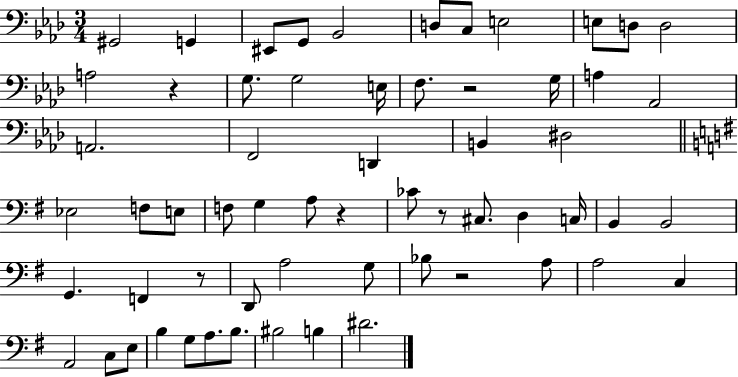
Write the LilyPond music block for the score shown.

{
  \clef bass
  \numericTimeSignature
  \time 3/4
  \key aes \major
  gis,2 g,4 | eis,8 g,8 bes,2 | d8 c8 e2 | e8 d8 d2 | \break a2 r4 | g8. g2 e16 | f8. r2 g16 | a4 aes,2 | \break a,2. | f,2 d,4 | b,4 dis2 | \bar "||" \break \key g \major ees2 f8 e8 | f8 g4 a8 r4 | ces'8 r8 cis8. d4 c16 | b,4 b,2 | \break g,4. f,4 r8 | d,8 a2 g8 | bes8 r2 a8 | a2 c4 | \break a,2 c8 e8 | b4 g8 a8. b8. | bis2 b4 | dis'2. | \break \bar "|."
}